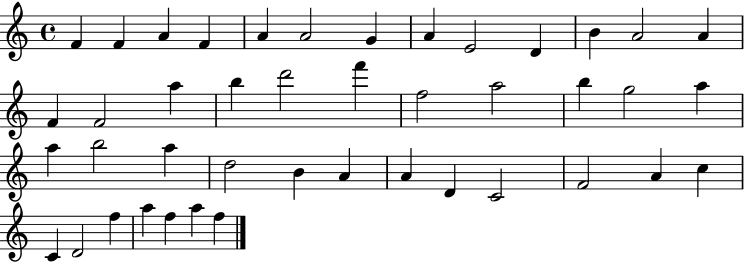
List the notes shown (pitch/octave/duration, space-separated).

F4/q F4/q A4/q F4/q A4/q A4/h G4/q A4/q E4/h D4/q B4/q A4/h A4/q F4/q F4/h A5/q B5/q D6/h F6/q F5/h A5/h B5/q G5/h A5/q A5/q B5/h A5/q D5/h B4/q A4/q A4/q D4/q C4/h F4/h A4/q C5/q C4/q D4/h F5/q A5/q F5/q A5/q F5/q